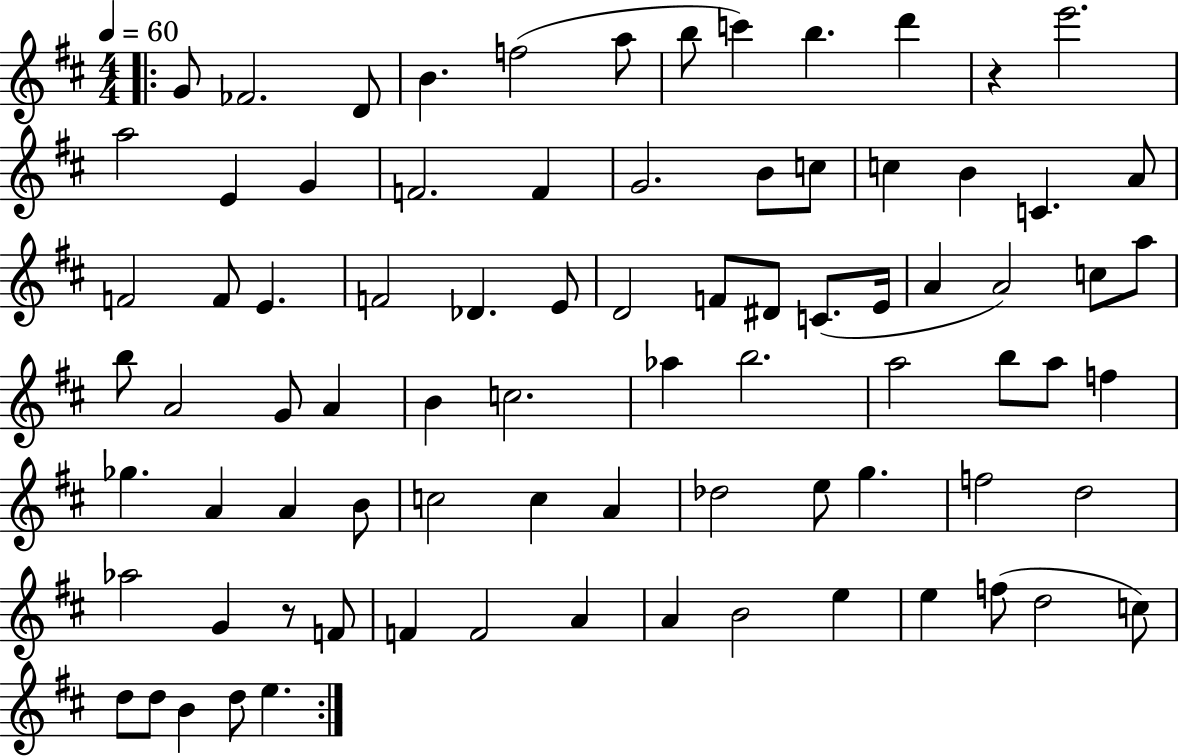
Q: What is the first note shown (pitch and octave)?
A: G4